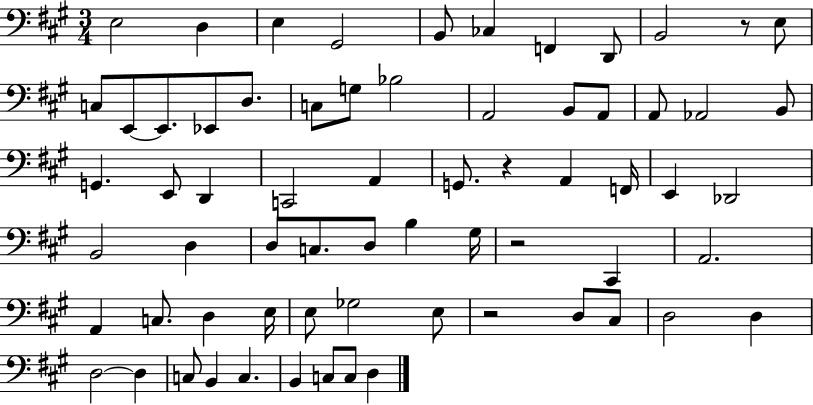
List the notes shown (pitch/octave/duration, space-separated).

E3/h D3/q E3/q G#2/h B2/e Cb3/q F2/q D2/e B2/h R/e E3/e C3/e E2/e E2/e. Eb2/e D3/e. C3/e G3/e Bb3/h A2/h B2/e A2/e A2/e Ab2/h B2/e G2/q. E2/e D2/q C2/h A2/q G2/e. R/q A2/q F2/s E2/q Db2/h B2/h D3/q D3/e C3/e. D3/e B3/q G#3/s R/h C#2/q A2/h. A2/q C3/e. D3/q E3/s E3/e Gb3/h E3/e R/h D3/e C#3/e D3/h D3/q D3/h D3/q C3/e B2/q C3/q. B2/q C3/e C3/e D3/q